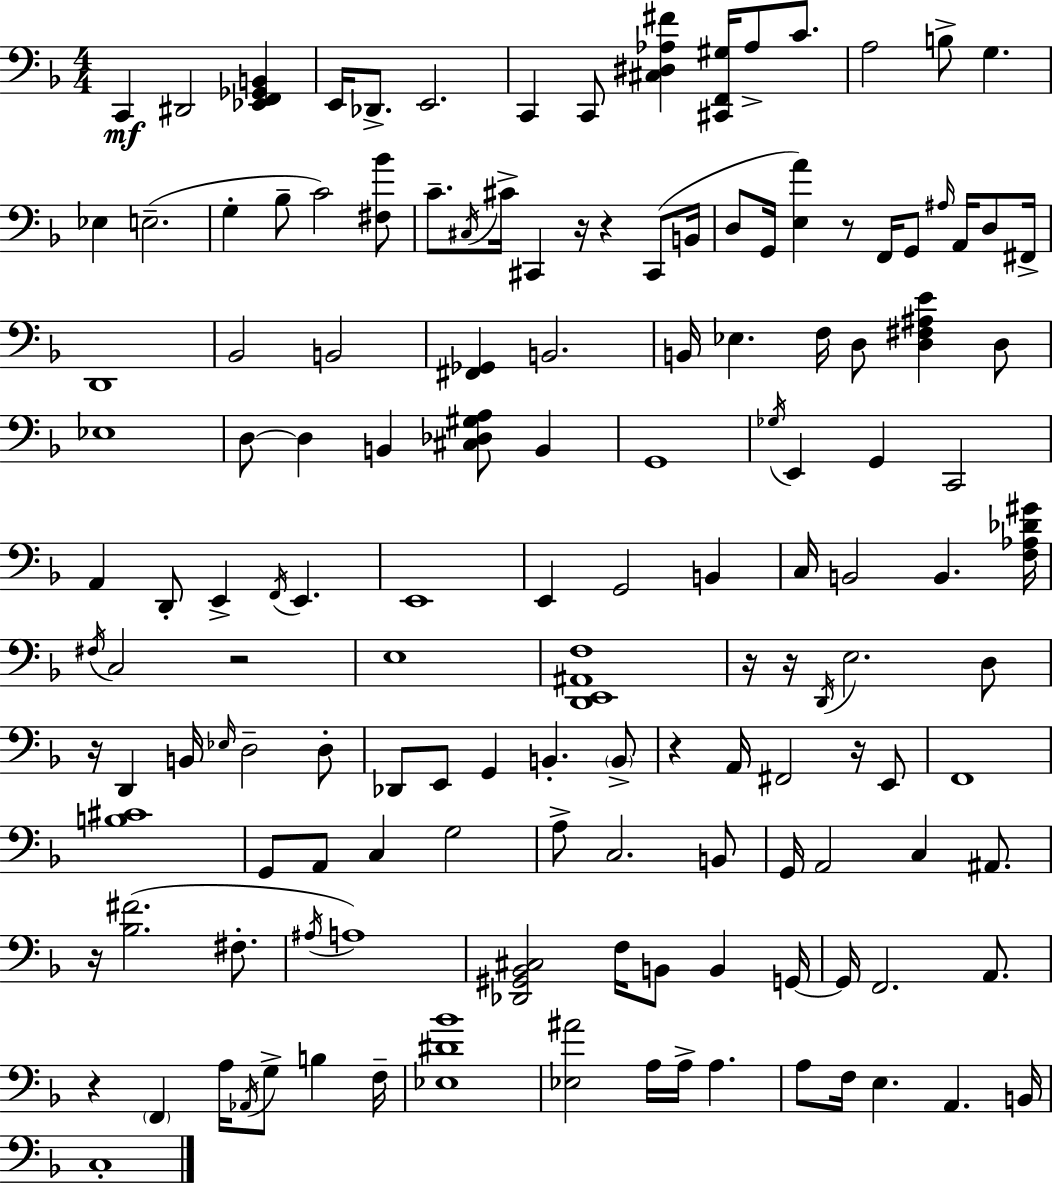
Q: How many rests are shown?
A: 11